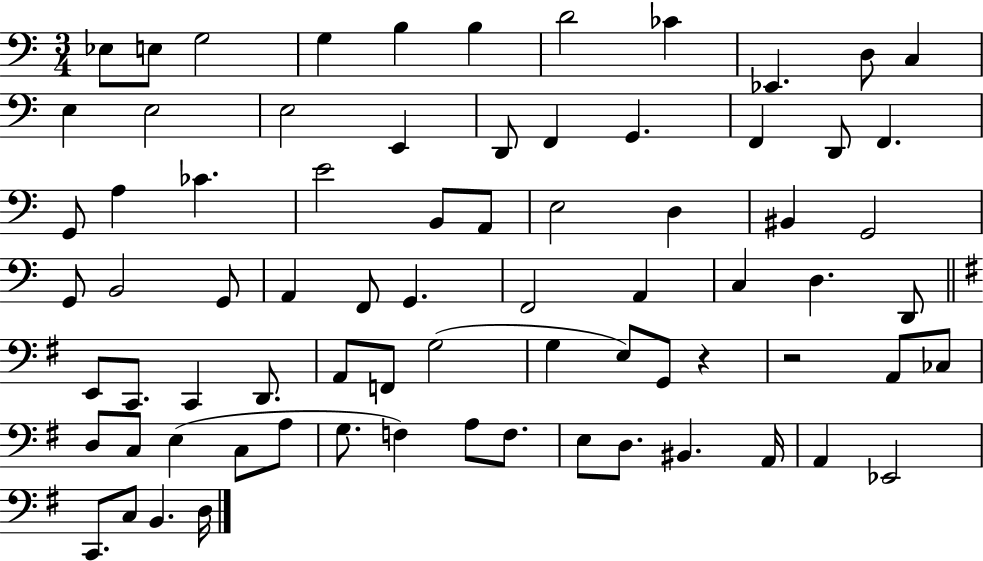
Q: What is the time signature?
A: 3/4